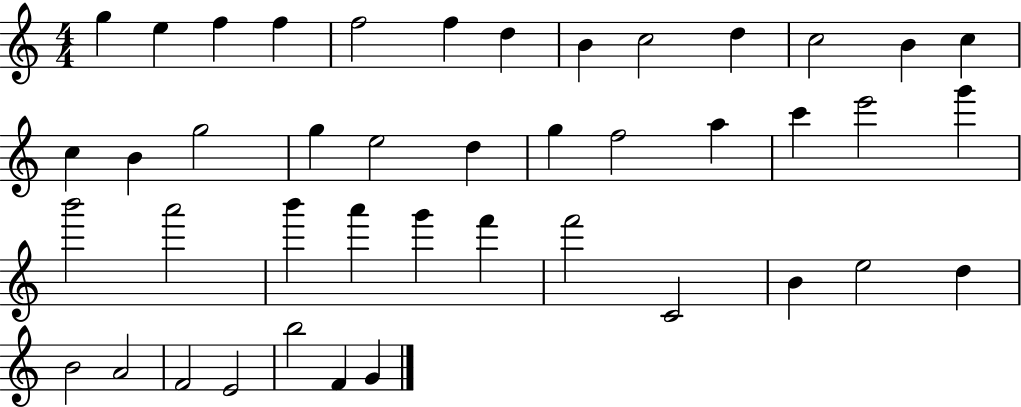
{
  \clef treble
  \numericTimeSignature
  \time 4/4
  \key c \major
  g''4 e''4 f''4 f''4 | f''2 f''4 d''4 | b'4 c''2 d''4 | c''2 b'4 c''4 | \break c''4 b'4 g''2 | g''4 e''2 d''4 | g''4 f''2 a''4 | c'''4 e'''2 g'''4 | \break b'''2 a'''2 | b'''4 a'''4 g'''4 f'''4 | f'''2 c'2 | b'4 e''2 d''4 | \break b'2 a'2 | f'2 e'2 | b''2 f'4 g'4 | \bar "|."
}